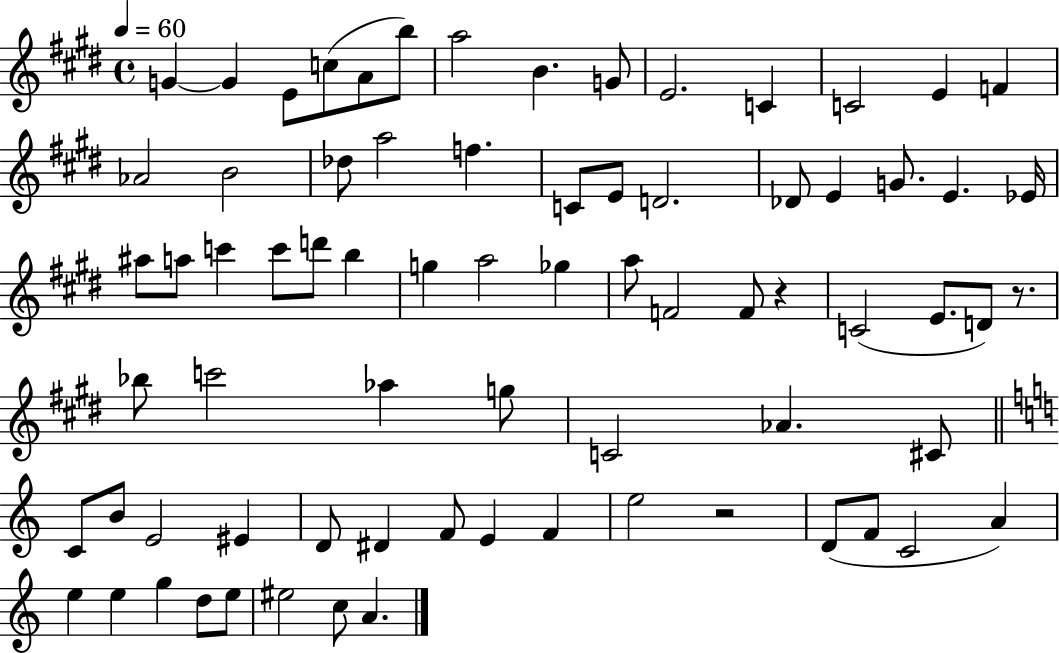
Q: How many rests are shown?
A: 3